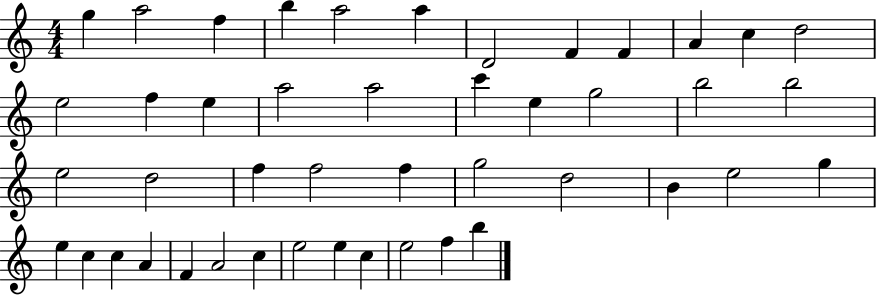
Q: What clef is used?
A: treble